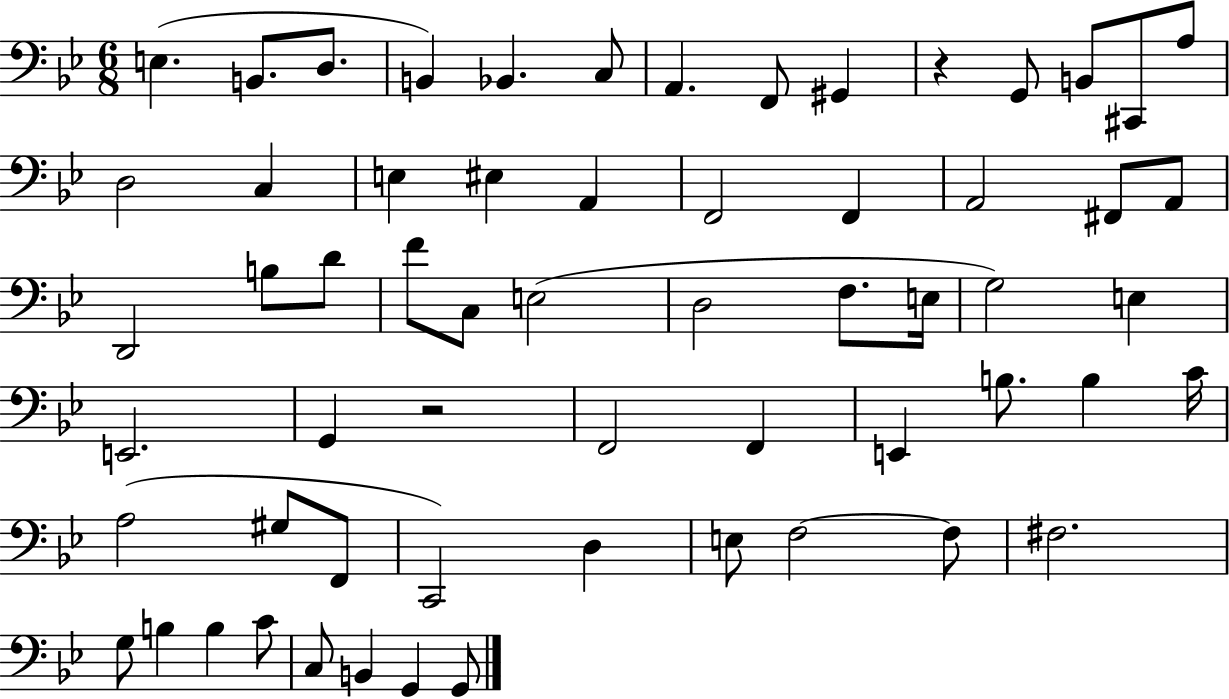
E3/q. B2/e. D3/e. B2/q Bb2/q. C3/e A2/q. F2/e G#2/q R/q G2/e B2/e C#2/e A3/e D3/h C3/q E3/q E#3/q A2/q F2/h F2/q A2/h F#2/e A2/e D2/h B3/e D4/e F4/e C3/e E3/h D3/h F3/e. E3/s G3/h E3/q E2/h. G2/q R/h F2/h F2/q E2/q B3/e. B3/q C4/s A3/h G#3/e F2/e C2/h D3/q E3/e F3/h F3/e F#3/h. G3/e B3/q B3/q C4/e C3/e B2/q G2/q G2/e